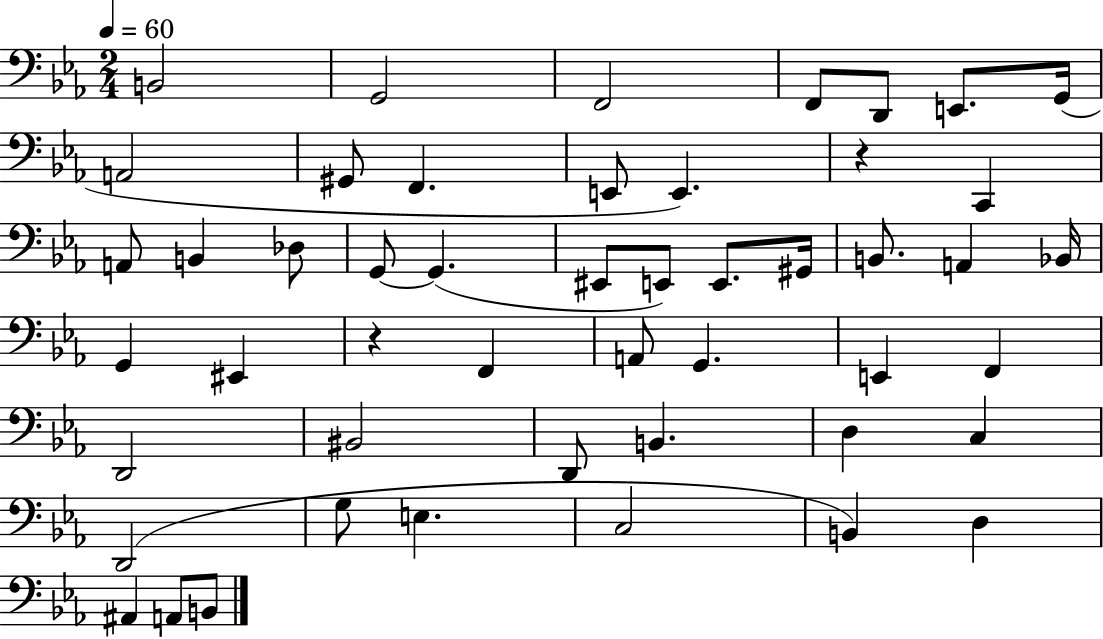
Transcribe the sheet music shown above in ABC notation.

X:1
T:
M:2/4
L:1/8
Q:1/4=60
K:Eb clef=bass
=B,,4 | G,,4 | F,,4 | F,, D,, =E,,3/2 (G,,/2 |
=A,,4 | ^G,, F,,3 | =E,, =E,,3) | z2 C,,2 |
=A,, =B,,2 _D, | G,,- (G,,3 | ^E,, =E,,) =E,,3/2 ^G,,/2 | =B,,3/2 =A,,2 _B,,/2 |
G,,2 ^E,,2 | z2 F,,2 | =A,, G,,3 | =E,,2 F,,2 |
D,,4 | ^B,,4 | D,, =B,,3 | D,2 C,2 |
(D,,4 | G, =E,3 | C,4 | =B,,2) D,2 |
^A,,2 =A,, =B,, |]